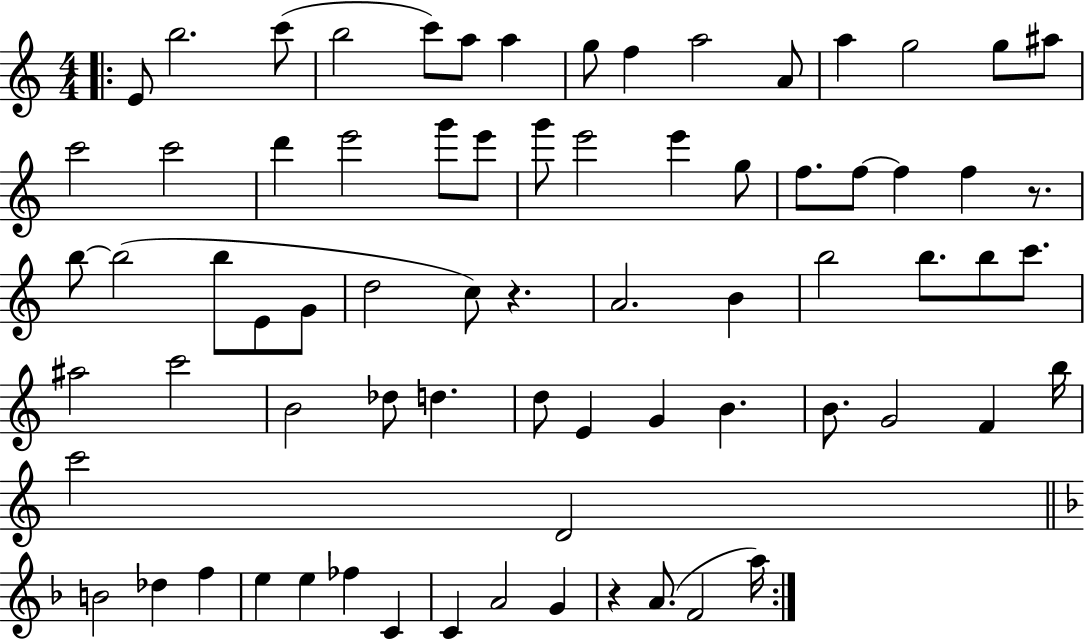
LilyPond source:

{
  \clef treble
  \numericTimeSignature
  \time 4/4
  \key c \major
  \repeat volta 2 { \bar ".|:" e'8 b''2. c'''8( | b''2 c'''8) a''8 a''4 | g''8 f''4 a''2 a'8 | a''4 g''2 g''8 ais''8 | \break c'''2 c'''2 | d'''4 e'''2 g'''8 e'''8 | g'''8 e'''2 e'''4 g''8 | f''8. f''8~ f''4 f''4 r8. | \break b''8~ b''2( b''8 e'8 g'8 | d''2 c''8) r4. | a'2. b'4 | b''2 b''8. b''8 c'''8. | \break ais''2 c'''2 | b'2 des''8 d''4. | d''8 e'4 g'4 b'4. | b'8. g'2 f'4 b''16 | \break c'''2 d'2 | \bar "||" \break \key f \major b'2 des''4 f''4 | e''4 e''4 fes''4 c'4 | c'4 a'2 g'4 | r4 a'8.( f'2 a''16) | \break }
}